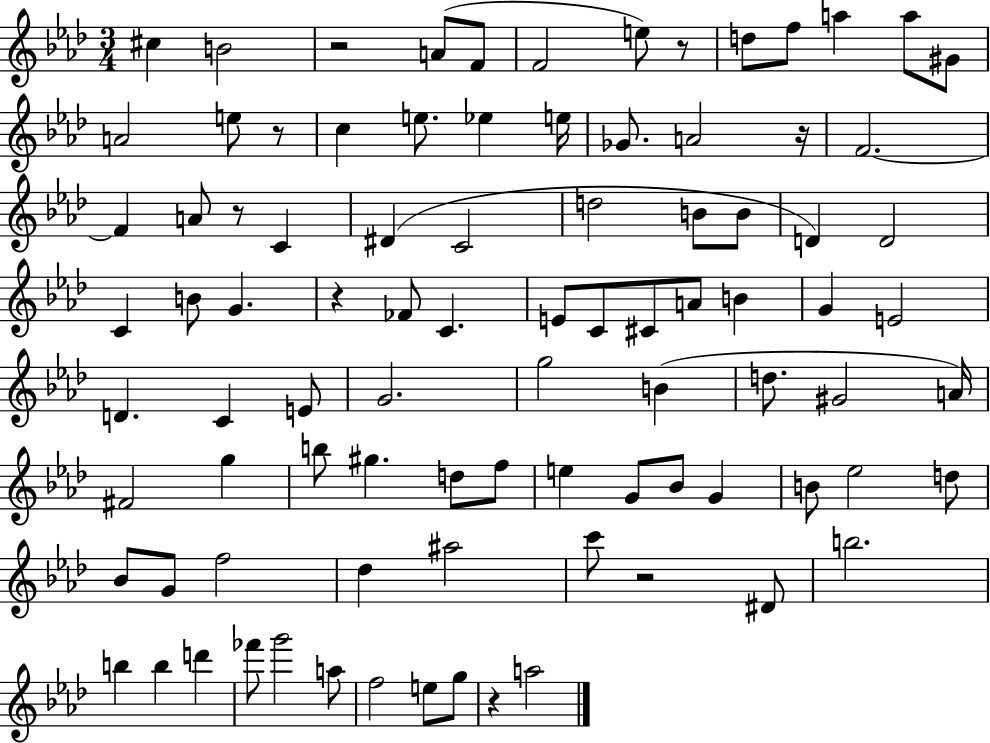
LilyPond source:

{
  \clef treble
  \numericTimeSignature
  \time 3/4
  \key aes \major
  cis''4 b'2 | r2 a'8( f'8 | f'2 e''8) r8 | d''8 f''8 a''4 a''8 gis'8 | \break a'2 e''8 r8 | c''4 e''8. ees''4 e''16 | ges'8. a'2 r16 | f'2.~ | \break f'4 a'8 r8 c'4 | dis'4( c'2 | d''2 b'8 b'8 | d'4) d'2 | \break c'4 b'8 g'4. | r4 fes'8 c'4. | e'8 c'8 cis'8 a'8 b'4 | g'4 e'2 | \break d'4. c'4 e'8 | g'2. | g''2 b'4( | d''8. gis'2 a'16) | \break fis'2 g''4 | b''8 gis''4. d''8 f''8 | e''4 g'8 bes'8 g'4 | b'8 ees''2 d''8 | \break bes'8 g'8 f''2 | des''4 ais''2 | c'''8 r2 dis'8 | b''2. | \break b''4 b''4 d'''4 | fes'''8 g'''2 a''8 | f''2 e''8 g''8 | r4 a''2 | \break \bar "|."
}